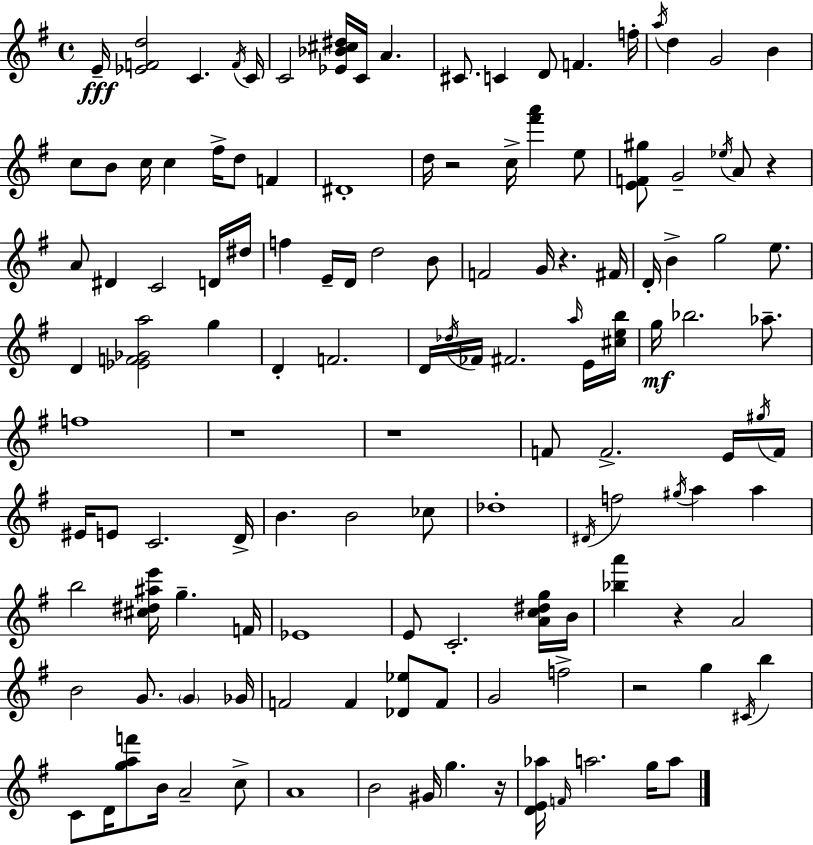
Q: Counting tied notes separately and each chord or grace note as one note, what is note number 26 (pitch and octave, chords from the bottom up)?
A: D#4